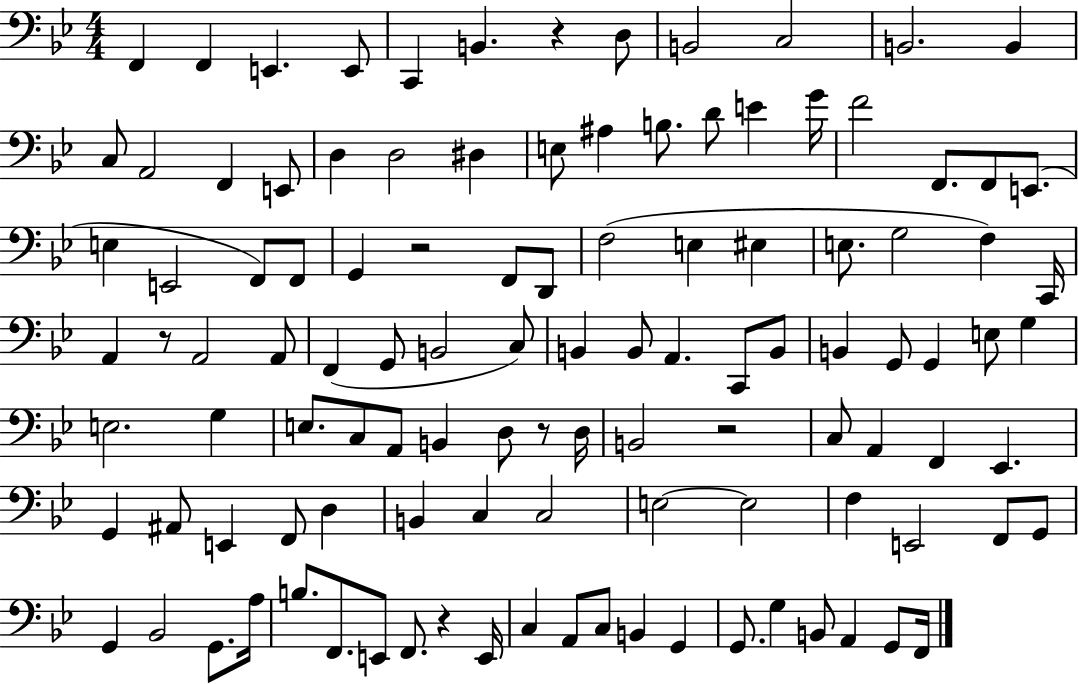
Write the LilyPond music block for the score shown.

{
  \clef bass
  \numericTimeSignature
  \time 4/4
  \key bes \major
  f,4 f,4 e,4. e,8 | c,4 b,4. r4 d8 | b,2 c2 | b,2. b,4 | \break c8 a,2 f,4 e,8 | d4 d2 dis4 | e8 ais4 b8. d'8 e'4 g'16 | f'2 f,8. f,8 e,8.( | \break e4 e,2 f,8) f,8 | g,4 r2 f,8 d,8 | f2( e4 eis4 | e8. g2 f4) c,16 | \break a,4 r8 a,2 a,8 | f,4( g,8 b,2 c8) | b,4 b,8 a,4. c,8 b,8 | b,4 g,8 g,4 e8 g4 | \break e2. g4 | e8. c8 a,8 b,4 d8 r8 d16 | b,2 r2 | c8 a,4 f,4 ees,4. | \break g,4 ais,8 e,4 f,8 d4 | b,4 c4 c2 | e2~ e2 | f4 e,2 f,8 g,8 | \break g,4 bes,2 g,8. a16 | b8. f,8. e,8 f,8. r4 e,16 | c4 a,8 c8 b,4 g,4 | g,8. g4 b,8 a,4 g,8 f,16 | \break \bar "|."
}